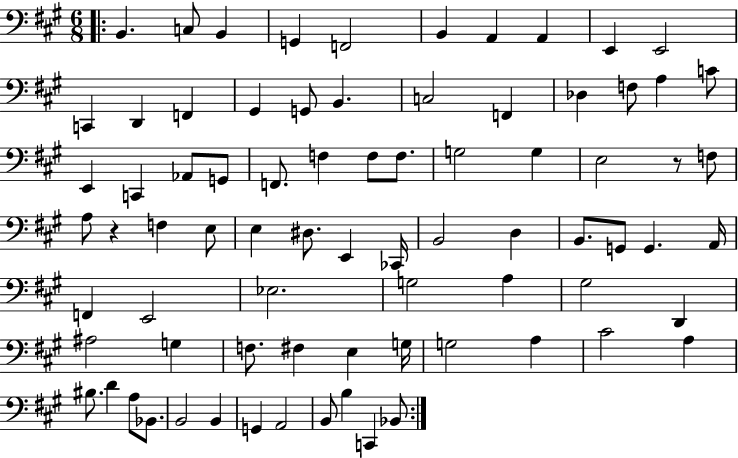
B2/q. C3/e B2/q G2/q F2/h B2/q A2/q A2/q E2/q E2/h C2/q D2/q F2/q G#2/q G2/e B2/q. C3/h F2/q Db3/q F3/e A3/q C4/e E2/q C2/q Ab2/e G2/e F2/e. F3/q F3/e F3/e. G3/h G3/q E3/h R/e F3/e A3/e R/q F3/q E3/e E3/q D#3/e. E2/q Cb2/s B2/h D3/q B2/e. G2/e G2/q. A2/s F2/q E2/h Eb3/h. G3/h A3/q G#3/h D2/q A#3/h G3/q F3/e. F#3/q E3/q G3/s G3/h A3/q C#4/h A3/q B#3/e. D4/q A3/e Bb2/e. B2/h B2/q G2/q A2/h B2/e B3/q C2/q Bb2/e